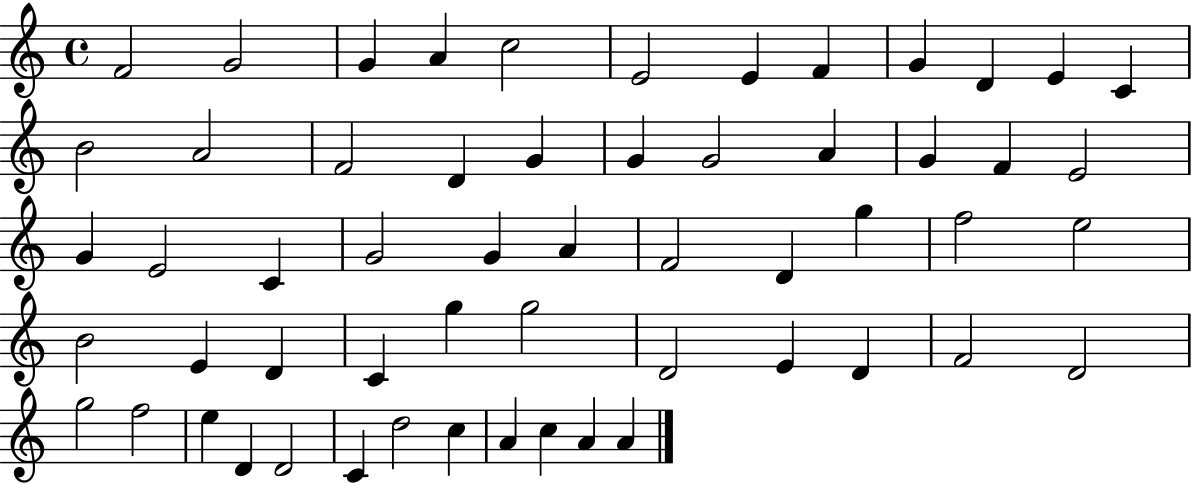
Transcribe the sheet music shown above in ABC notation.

X:1
T:
M:C
L:1/8
K:C
F4 G4 | G2 A2 c4 | E4 E2 F2 | G2 D2 E2 C2 |
B4 A4 | F4 D2 G2 | G2 G4 A2 | G2 F2 E4 |
G2 E4 C2 | G4 G2 A2 | F4 D2 g2 | f4 e4 |
B4 E2 D2 | C2 g2 g4 | D4 E2 D2 | F4 D4 |
g4 f4 | e2 D2 D4 | C2 d4 c2 | A2 c2 A2 A2 |]